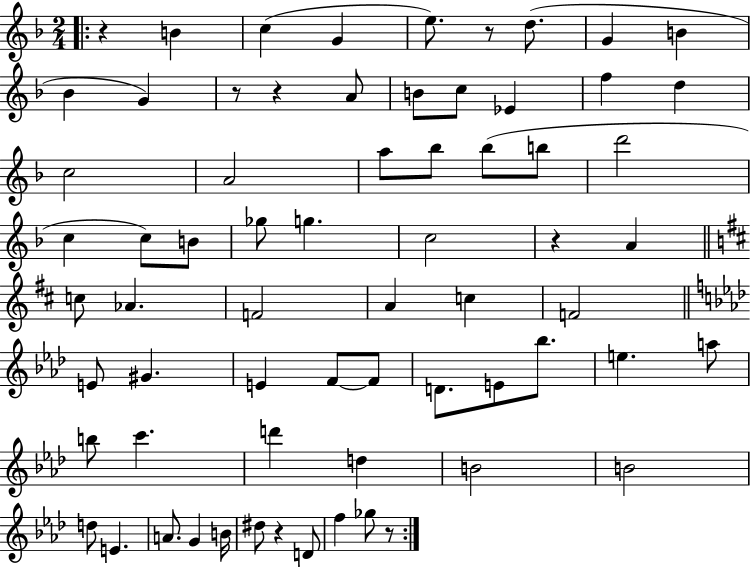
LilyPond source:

{
  \clef treble
  \numericTimeSignature
  \time 2/4
  \key f \major
  \repeat volta 2 { \bar ".|:" r4 b'4 | c''4( g'4 | e''8.) r8 d''8.( | g'4 b'4 | \break bes'4 g'4) | r8 r4 a'8 | b'8 c''8 ees'4 | f''4 d''4 | \break c''2 | a'2 | a''8 bes''8 bes''8( b''8 | d'''2 | \break c''4 c''8) b'8 | ges''8 g''4. | c''2 | r4 a'4 | \break \bar "||" \break \key d \major c''8 aes'4. | f'2 | a'4 c''4 | f'2 | \break \bar "||" \break \key aes \major e'8 gis'4. | e'4 f'8~ f'8 | d'8. e'8 bes''8. | e''4. a''8 | \break b''8 c'''4. | d'''4 d''4 | b'2 | b'2 | \break d''8 e'4. | a'8. g'4 b'16 | dis''8 r4 d'8 | f''4 ges''8 r8 | \break }
}